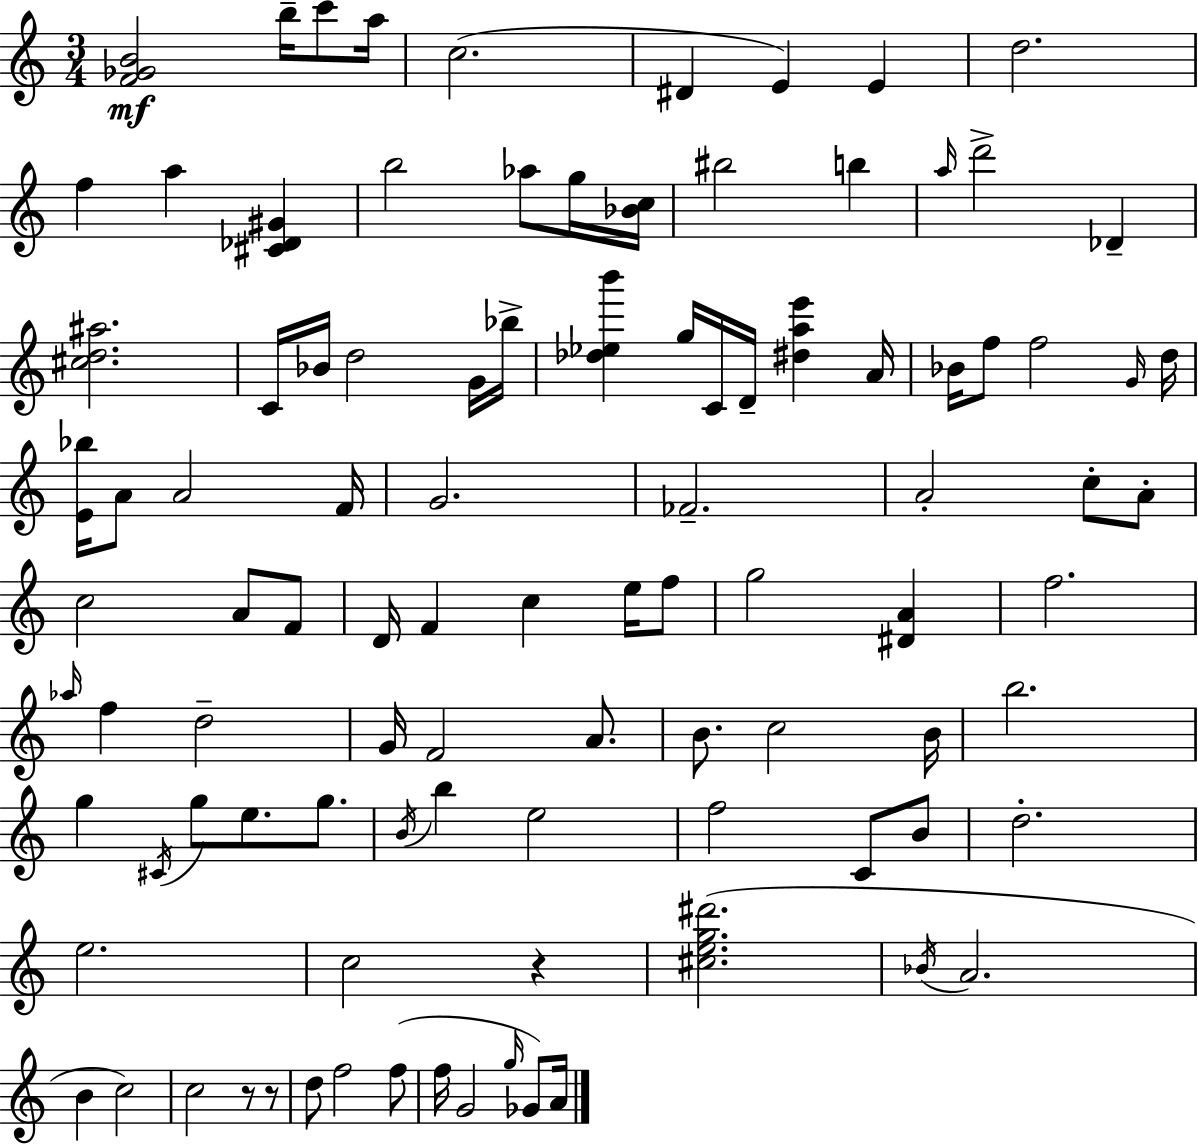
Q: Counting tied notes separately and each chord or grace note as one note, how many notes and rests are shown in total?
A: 99